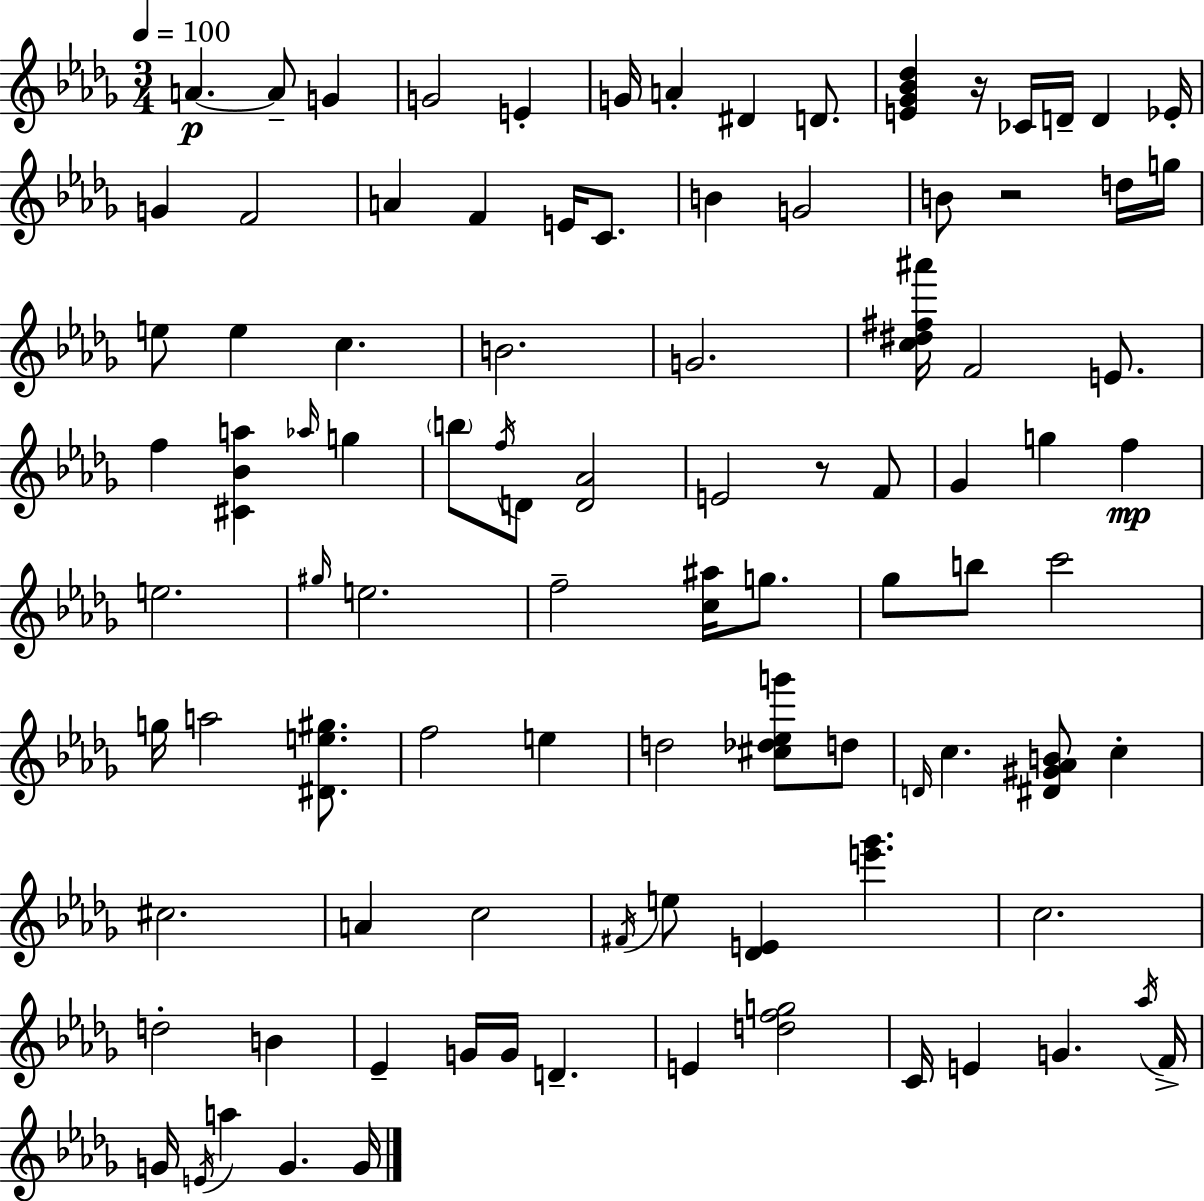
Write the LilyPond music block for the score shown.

{
  \clef treble
  \numericTimeSignature
  \time 3/4
  \key bes \minor
  \tempo 4 = 100
  a'4.~\p a'8-- g'4 | g'2 e'4-. | g'16 a'4-. dis'4 d'8. | <e' ges' bes' des''>4 r16 ces'16 d'16-- d'4 ees'16-. | \break g'4 f'2 | a'4 f'4 e'16 c'8. | b'4 g'2 | b'8 r2 d''16 g''16 | \break e''8 e''4 c''4. | b'2. | g'2. | <c'' dis'' fis'' ais'''>16 f'2 e'8. | \break f''4 <cis' bes' a''>4 \grace { aes''16 } g''4 | \parenthesize b''8 \acciaccatura { f''16 } d'8 <d' aes'>2 | e'2 r8 f'8 | ges'4 g''4 f''4\mp | \break e''2. | \grace { gis''16 } e''2. | f''2-- <c'' ais''>16 g''8. | ges''8 b''8 c'''2 | \break g''16 a''2 <dis' e'' gis''>8. | f''2 e''4 | d''2 <cis'' des'' ees'' g'''>8 d''8 | \grace { d'16 } c''4. <dis' gis' aes' b'>8 c''4-. | \break cis''2. | a'4 c''2 | \acciaccatura { fis'16 } e''8 <des' e'>4 <e''' ges'''>4. | c''2. | \break d''2-. b'4 | ees'4-- g'16 g'16 d'4.-- | e'4 <d'' f'' g''>2 | c'16 e'4 g'4. \acciaccatura { aes''16 } f'16-> | \break g'16 \acciaccatura { e'16 } a''4 g'4. g'16 | \bar "|."
}